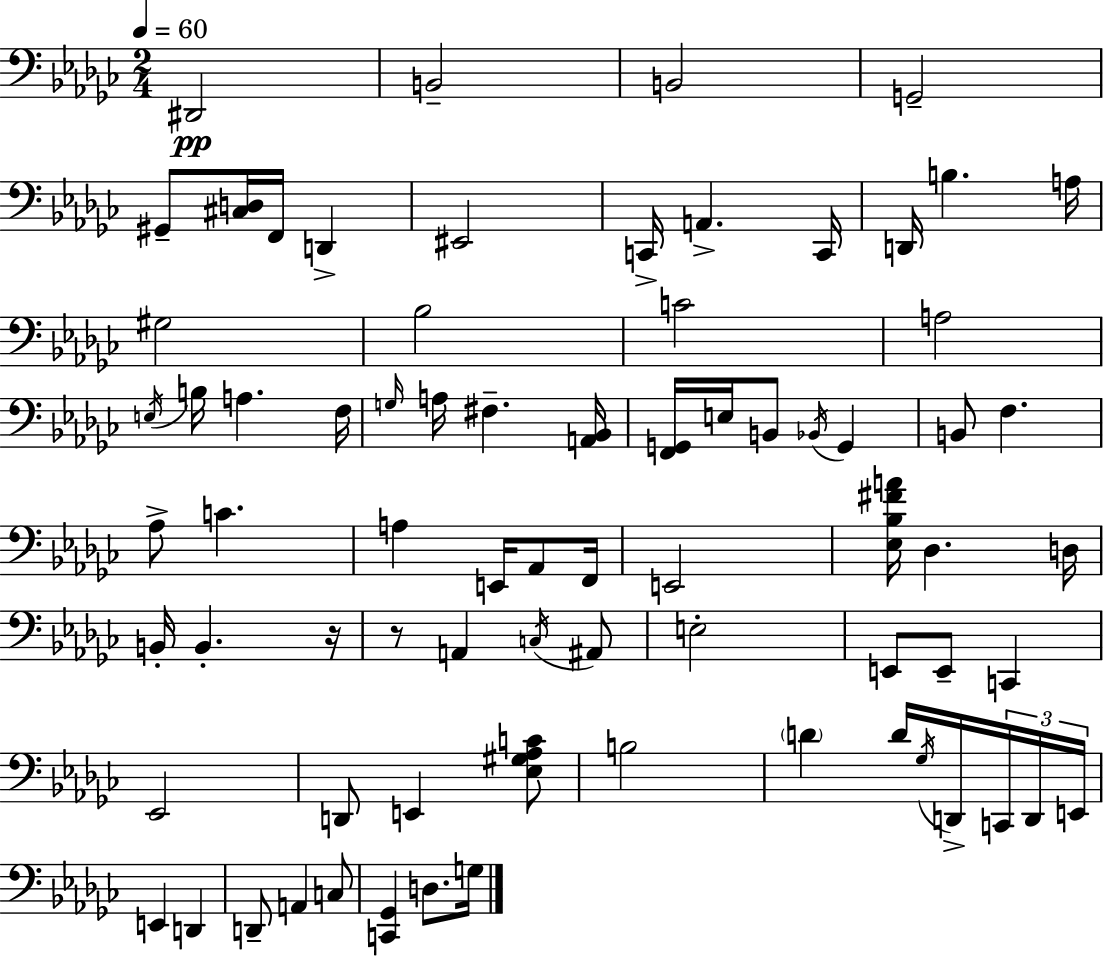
X:1
T:
M:2/4
L:1/8
Q:1/4=60
K:Ebm clef=bass
!pp!^D,,4 | !tenuto!=B,,4 | =B,,4 | !tenuto!=G,,4 |
!tenuto!^G,, [^C,=D,]/2 F,,/2 !accent!=D,,2 | ^E,,4 | !accent!=C,,/2 !accent!=A,,3 =C,,/2 | =D,,/2 =B,3 =A,/2 |
^G,4 | B,4 | =C4 | =A,4 |
{/=E,/2} =B,/2 =A,3 F,/2 | {=G,/2} =A,/2 !tenuto!^F,3 [=A,,B,,]/2 | [F,,=G,,]/2 =E,/2 =B,, {/_B,,/2} =G,,2 | =B,, F,3 |
!accent!A, =C3 | =A,2 =E,,/2 _A,, F,,/2 | =E,,4 | [E,B,^F=A]/2 D,3 =D,/2 |
.=B,,/2 .=B,,3 z/2 | z =A,,2 {/=C,/2} ^A,, | .=E,4 | =E,, !tenuto!=E,, =C,,2 |
E,,4 | =D,, =E,,2 [_E,^G,A,=C] | =B,4 | =D2 =D/2 {/G,/2} !accent!=D,,/2 (3=C,,/2 =D,,/2 =E,,/2 |
=E,,2 =D,,2 | !tenuto!=D,, =A,,2 =C, | [=C,,G,,]2 =D,3/2 =G,/2 |]